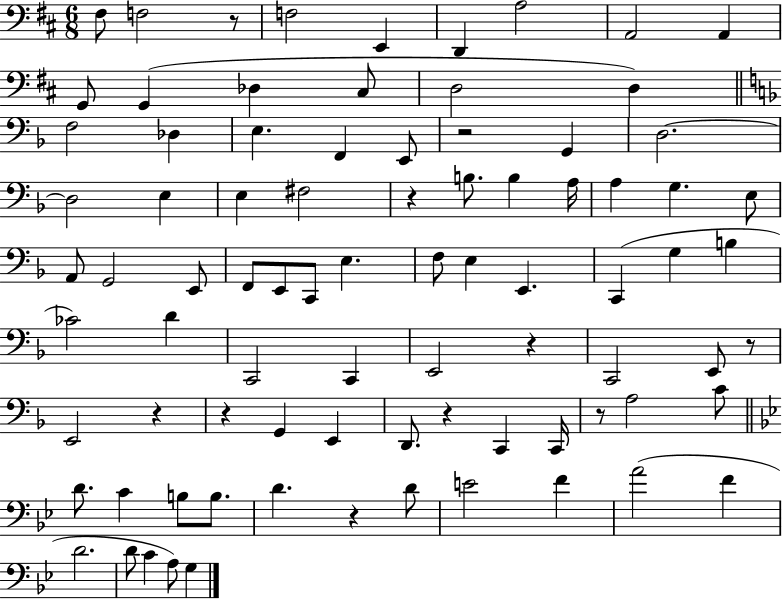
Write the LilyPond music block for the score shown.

{
  \clef bass
  \numericTimeSignature
  \time 6/8
  \key d \major
  fis8 f2 r8 | f2 e,4 | d,4 a2 | a,2 a,4 | \break g,8 g,4( des4 cis8 | d2 d4) | \bar "||" \break \key f \major f2 des4 | e4. f,4 e,8 | r2 g,4 | d2.~ | \break d2 e4 | e4 fis2 | r4 b8. b4 a16 | a4 g4. e8 | \break a,8 g,2 e,8 | f,8 e,8 c,8 e4. | f8 e4 e,4. | c,4( g4 b4 | \break ces'2) d'4 | c,2 c,4 | e,2 r4 | c,2 e,8 r8 | \break e,2 r4 | r4 g,4 e,4 | d,8. r4 c,4 c,16 | r8 a2 c'8 | \break \bar "||" \break \key bes \major d'8. c'4 b8 b8. | d'4. r4 d'8 | e'2 f'4 | a'2( f'4 | \break d'2. | d'8 c'4 a8) g4 | \bar "|."
}